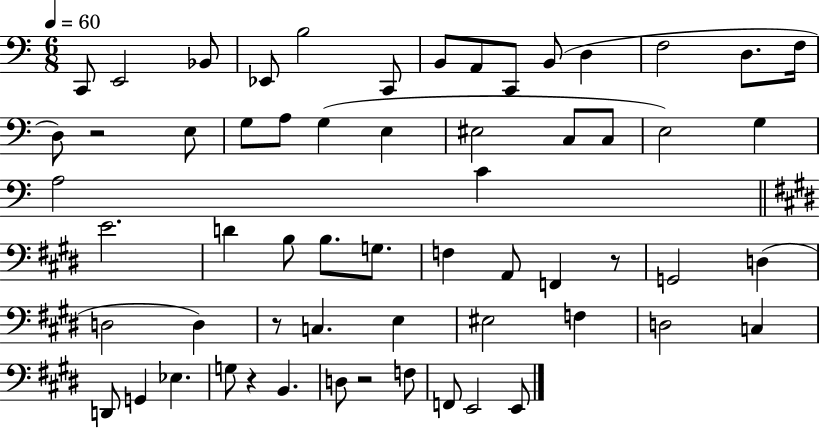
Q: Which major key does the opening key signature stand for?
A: C major